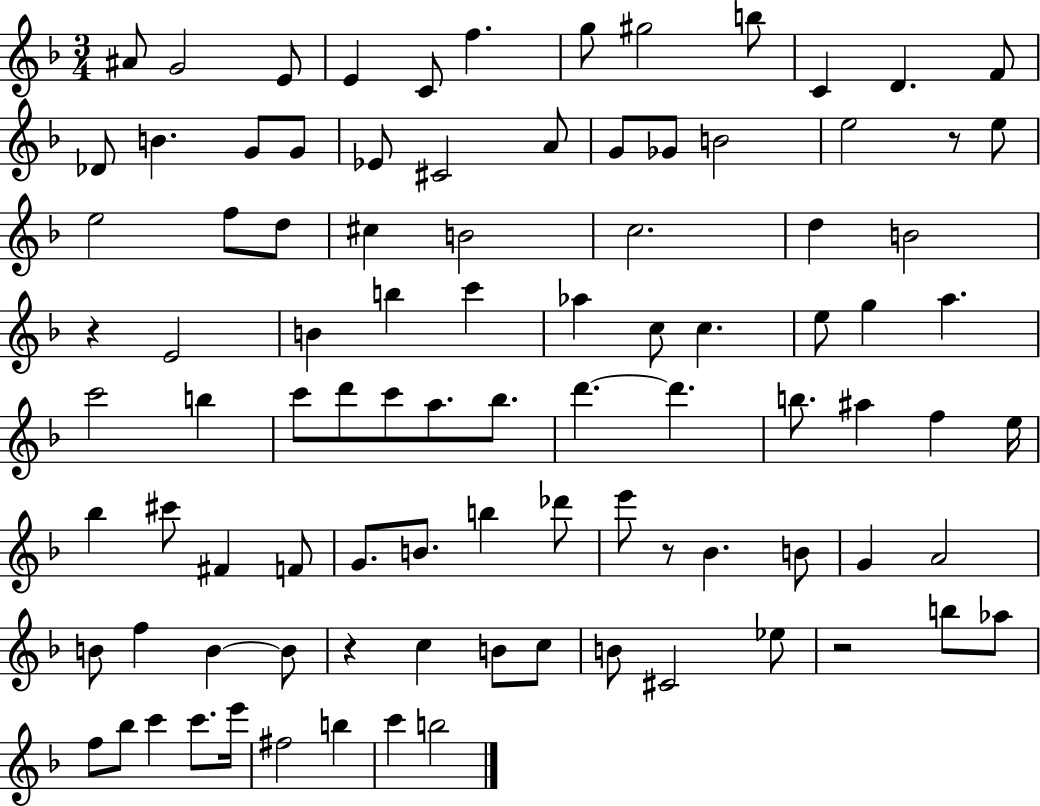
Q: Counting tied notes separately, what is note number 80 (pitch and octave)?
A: Ab5